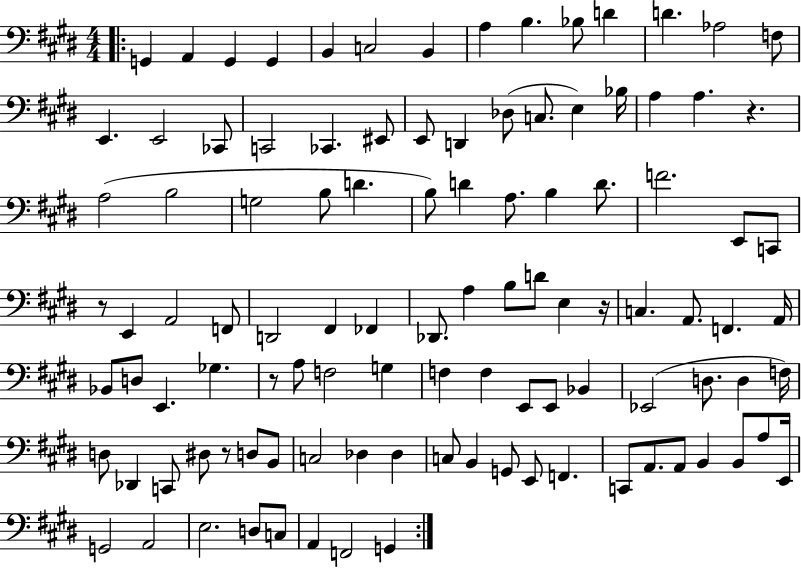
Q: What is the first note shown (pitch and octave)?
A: G2